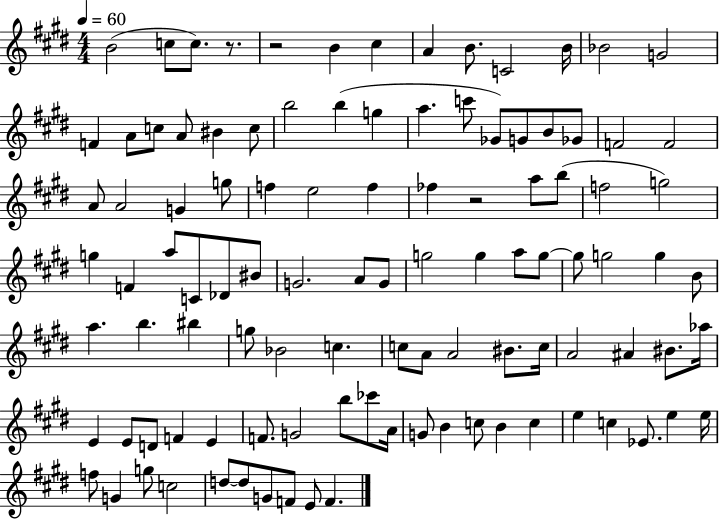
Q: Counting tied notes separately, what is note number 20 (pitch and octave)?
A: G5